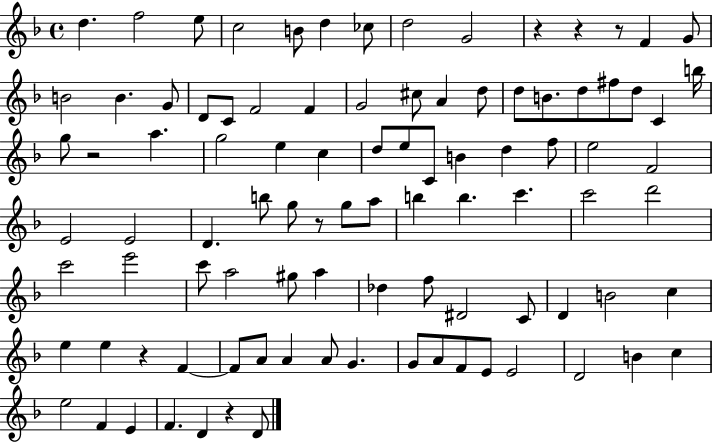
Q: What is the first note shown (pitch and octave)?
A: D5